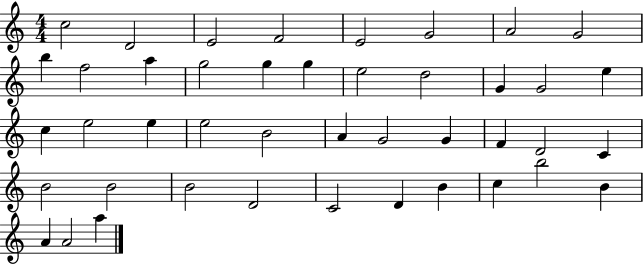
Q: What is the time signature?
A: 4/4